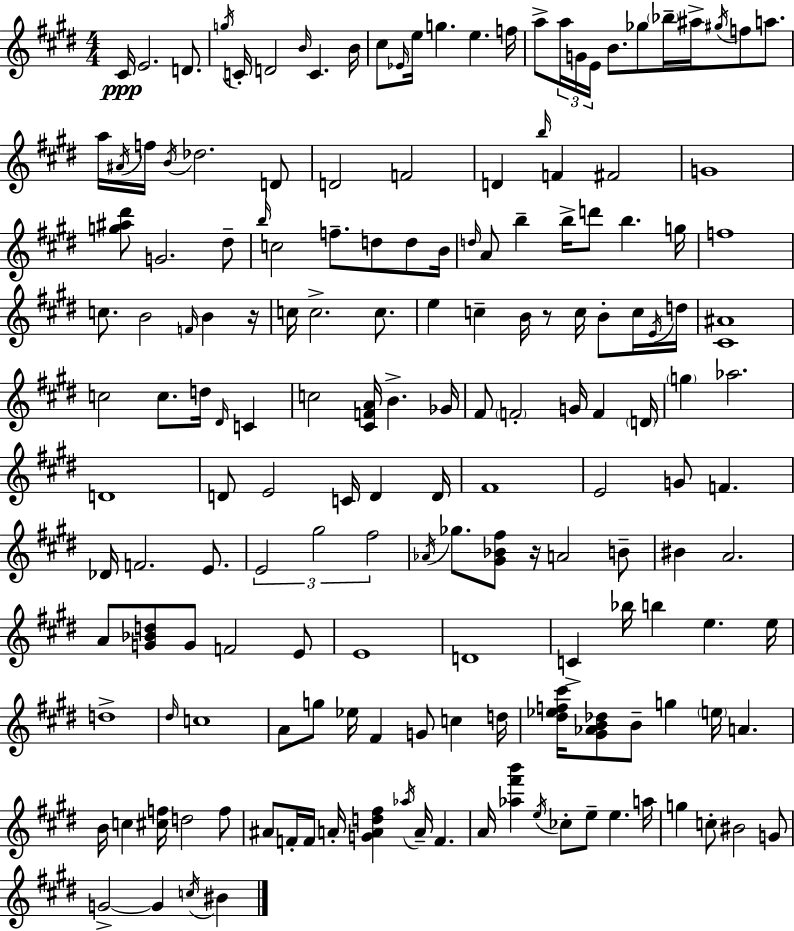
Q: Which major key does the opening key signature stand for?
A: E major